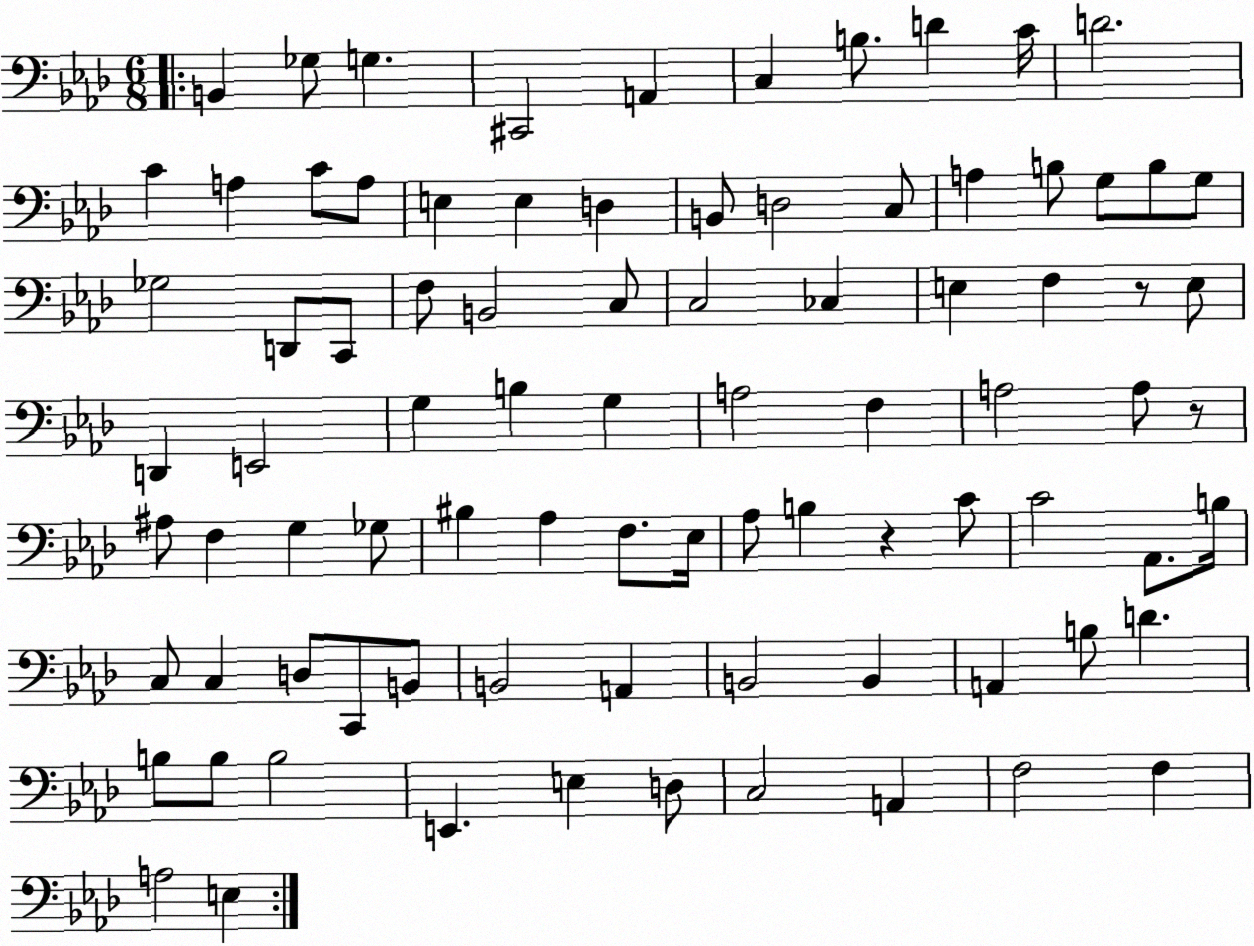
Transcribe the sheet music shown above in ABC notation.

X:1
T:
M:6/8
L:1/8
K:Ab clef=bass
|: =B,,2 _G, =G,3 | ^C,,4 =A,,2 | C,2 =B,3/2 =D2 C/2 | =D6 |
C2 =A,2 C =A, | =E,2 =E,2 =D,2 | =B,, =D,4 C, | =A,2 =B, G, =B, G, |
_G,4 =D,, C,, | F, =B,,4 C, | C,4 _C,2 | =E,2 F,2 z =E, |
=D,,2 =E,,4 | G,2 =B,2 G,2 | =A,4 F,2 | =A,4 =A, z |
^A, F,2 G,2 _G, | ^B,2 A,2 F,3/2 E,/2 | A, =B,2 z2 C | C4 A,,3/2 =B,/2 |
C, C,2 =D, C,, =B,, | =B,,4 =A,,2 | =B,,4 =B,,2 | =A,,2 =B, =D3 |
=B, =B, =B,4 | =E,,3 =E,2 =D, | C,4 =A,,2 | F,4 F,2 |
=A,4 =E,2 :|